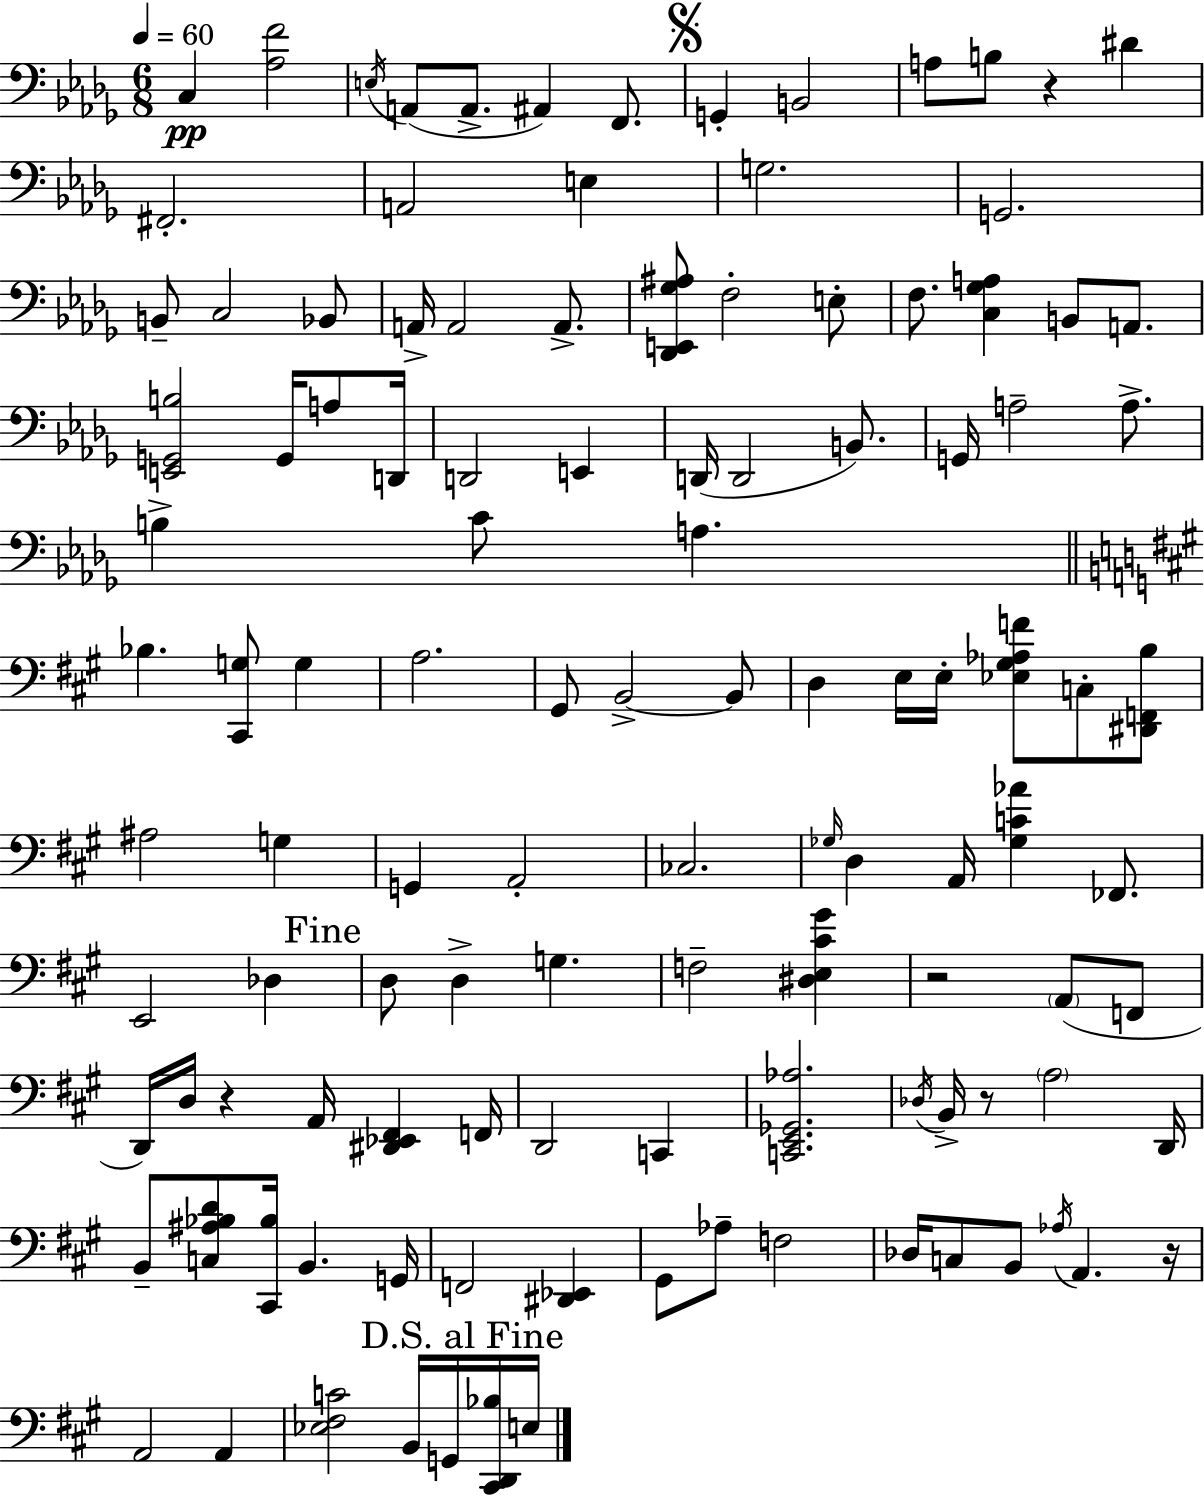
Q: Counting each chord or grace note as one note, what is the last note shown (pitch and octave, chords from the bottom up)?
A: E3